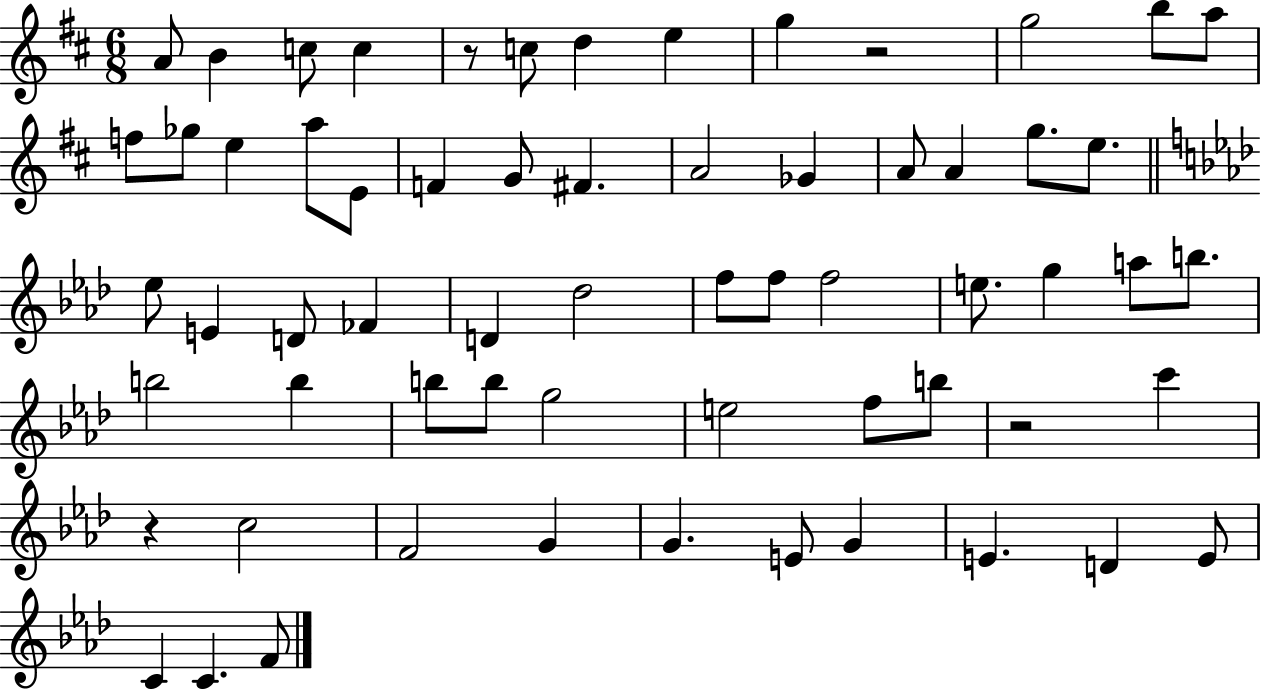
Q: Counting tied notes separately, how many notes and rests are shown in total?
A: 63